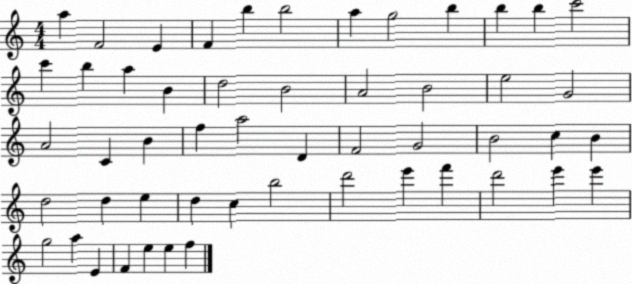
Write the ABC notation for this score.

X:1
T:
M:4/4
L:1/8
K:C
a2 F4 E2 | F2 b2 b4 | a2 g4 b2 | b2 b2 c'4 |
c'2 b2 a2 B2 | d4 B4 | A4 B4 | e4 G4 |
A4 C2 B2 | f2 a4 D2 | F4 G4 | B4 c2 B2 |
d4 d2 e2 | d2 c2 b4 | d'4 e'2 f'2 | d'4 e'2 e'2 |
g4 a2 E2 | F2 e2 e2 f2 |]